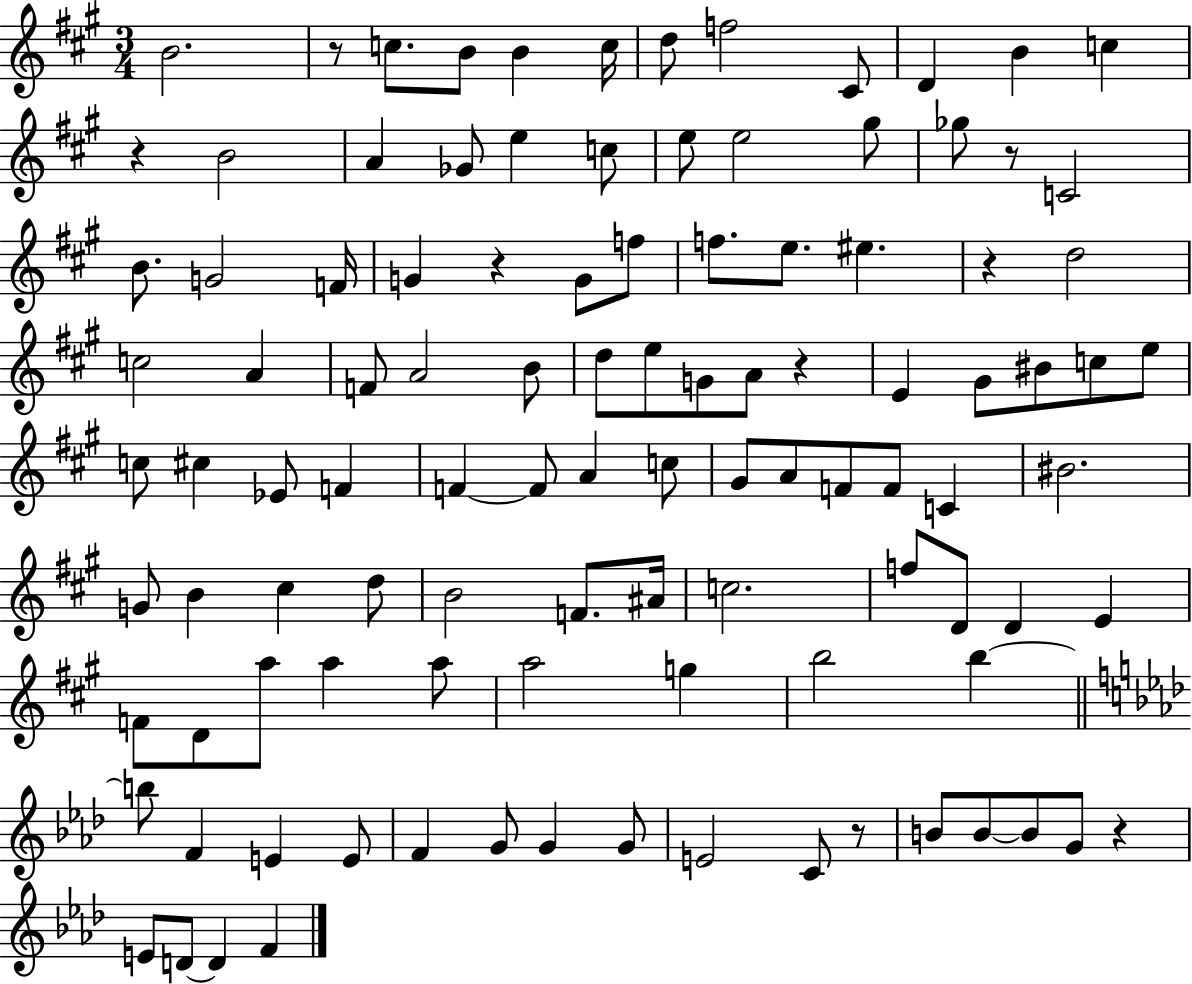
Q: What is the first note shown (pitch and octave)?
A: B4